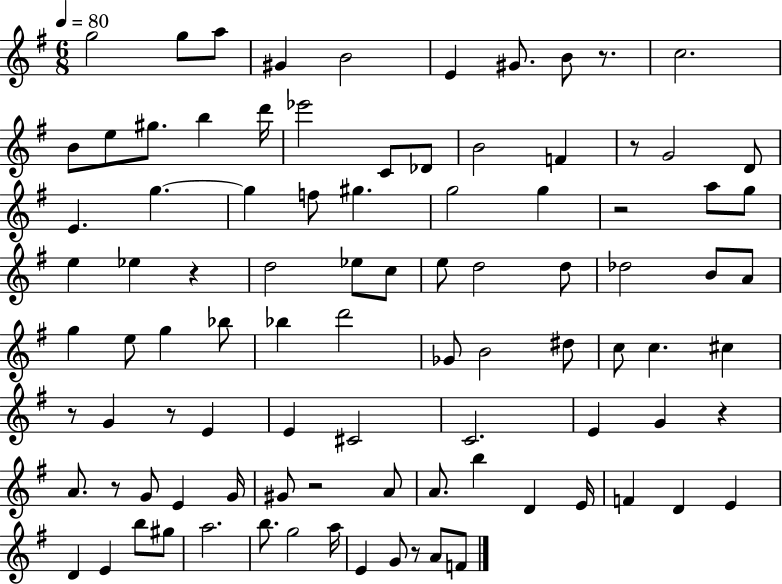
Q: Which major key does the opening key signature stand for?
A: G major